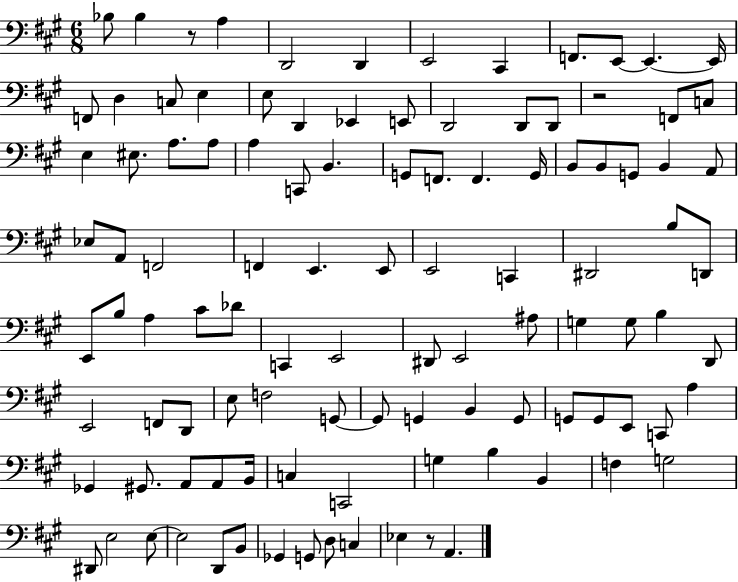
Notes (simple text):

Bb3/e Bb3/q R/e A3/q D2/h D2/q E2/h C#2/q F2/e. E2/e E2/q. E2/s F2/e D3/q C3/e E3/q E3/e D2/q Eb2/q E2/e D2/h D2/e D2/e R/h F2/e C3/e E3/q E#3/e. A3/e. A3/e A3/q C2/e B2/q. G2/e F2/e. F2/q. G2/s B2/e B2/e G2/e B2/q A2/e Eb3/e A2/e F2/h F2/q E2/q. E2/e E2/h C2/q D#2/h B3/e D2/e E2/e B3/e A3/q C#4/e Db4/e C2/q E2/h D#2/e E2/h A#3/e G3/q G3/e B3/q D2/e E2/h F2/e D2/e E3/e F3/h G2/e G2/e G2/q B2/q G2/e G2/e G2/e E2/e C2/e A3/q Gb2/q G#2/e. A2/e A2/e B2/s C3/q C2/h G3/q B3/q B2/q F3/q G3/h D#2/e E3/h E3/e E3/h D2/e B2/e Gb2/q G2/e D3/e C3/q Eb3/q R/e A2/q.